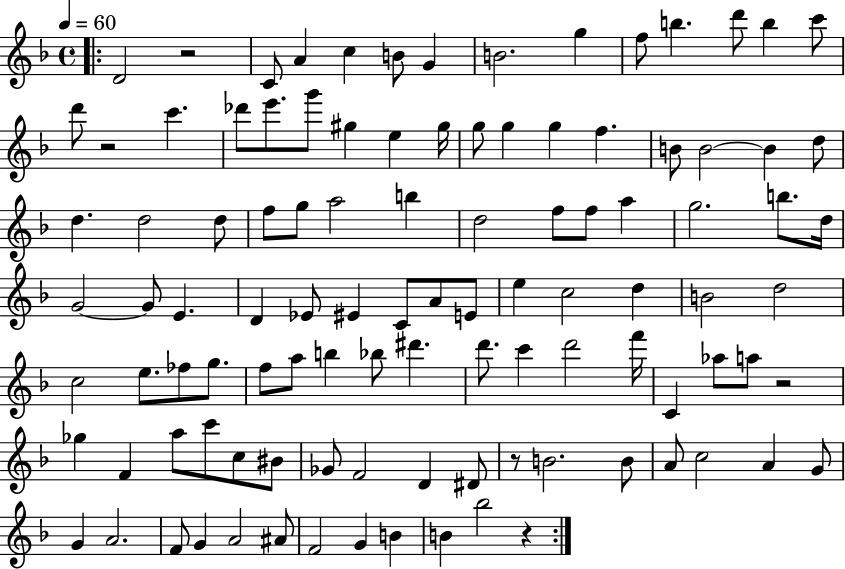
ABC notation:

X:1
T:
M:C
L:1/8
Q:1/4=60
K:F
|: D4 z4 | C A2 c2 =B G2 | =B6 g2 | f =b3 d' =b2 c' |
d' z4 c'3 | _d' e'3/2 g' ^g2 e2 ^g/2 | g g2 g2 f3 | =B =B4- =B2 d |
d3 d4 d | f g a4 =b2 | d4 f f a2 | g6 =b3/2 d/2 |
G4- G E3 | D2 _E ^E2 C A =E | e2 c4 d2 | =B4 d4 |
c4 e3/2 _f g3/2 | f a =b2 _b ^d'3 | d'3/2 c'2 d'4 f'/2 | C2 _a =a z4 |
_g2 F2 a c' c ^B | _G F4 D2 ^D | z =B6 =B | A c4 A2 G |
G2 A6 | F G2 A4 ^A | F4 G2 =B2 | =B2 _b4 z2 :|